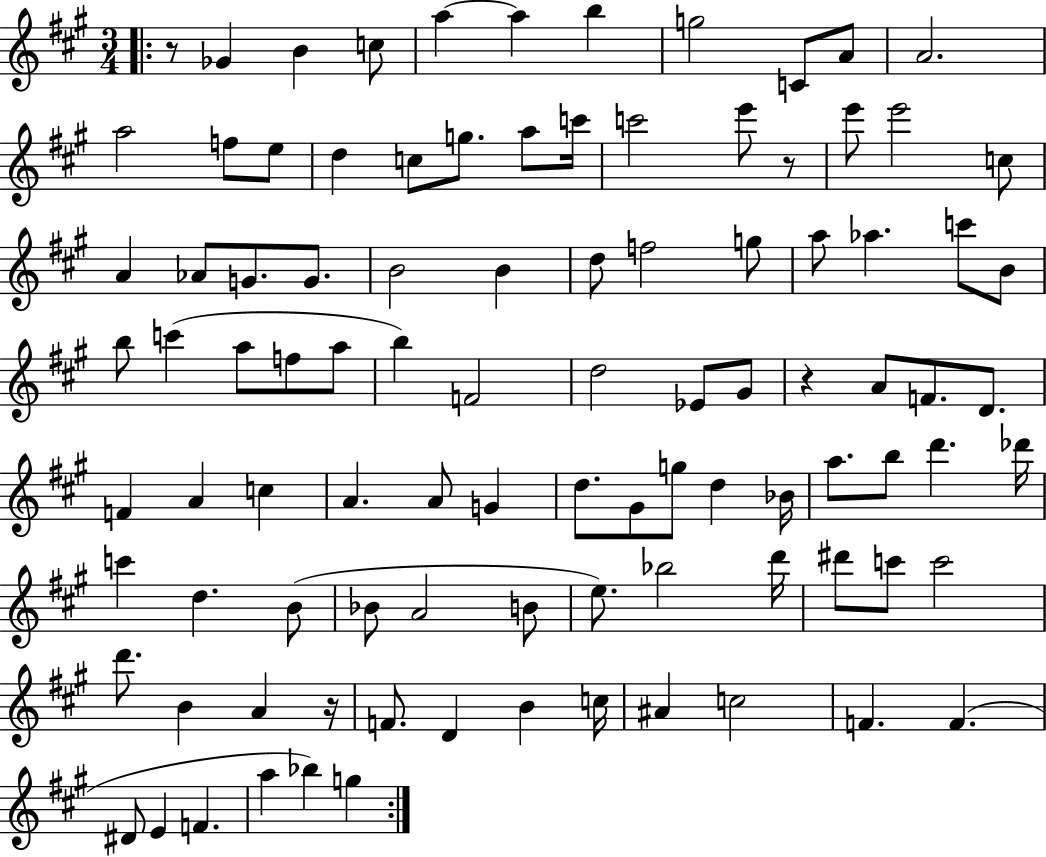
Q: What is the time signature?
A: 3/4